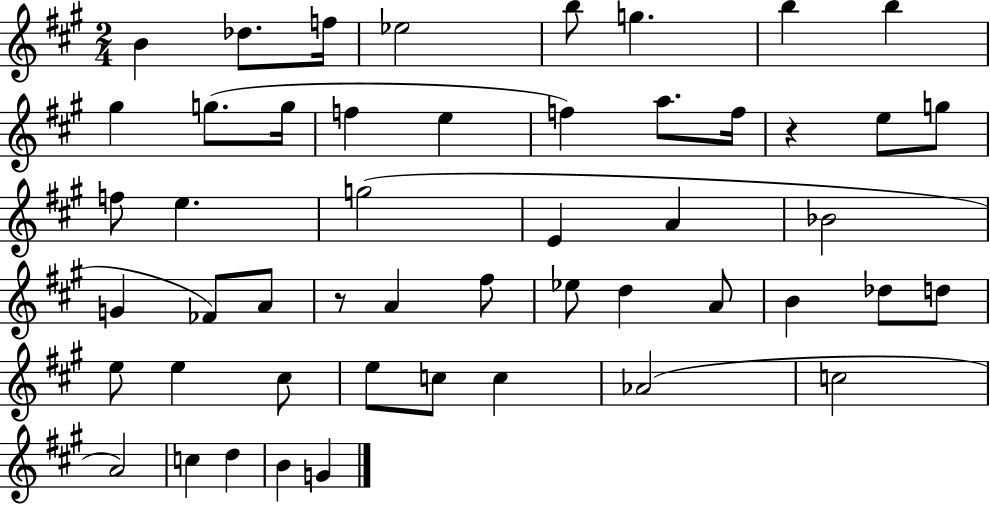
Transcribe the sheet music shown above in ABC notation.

X:1
T:
M:2/4
L:1/8
K:A
B2 _d3/2 =f/2 | _e4 | b =g3 | b2 b2 |
g2 (=g3/2 =g/2 | =f2 e2 | =f2) a3/2 =f/2 | z2 e =g |
=f e3 | (=g4 | E2 A2 | _B4 |
=G2 _F) A | z A2 f | _e d2 A | B2 _d =d |
e e2 c | e =c =c2 | (_A4 | =c4 |
A4) | =c2 d2 | B2 =G2 |]